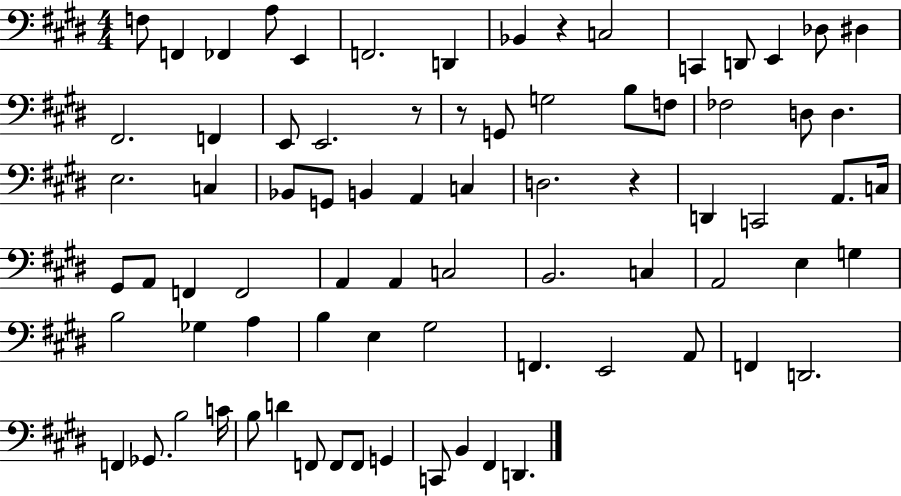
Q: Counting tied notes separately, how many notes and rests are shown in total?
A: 78